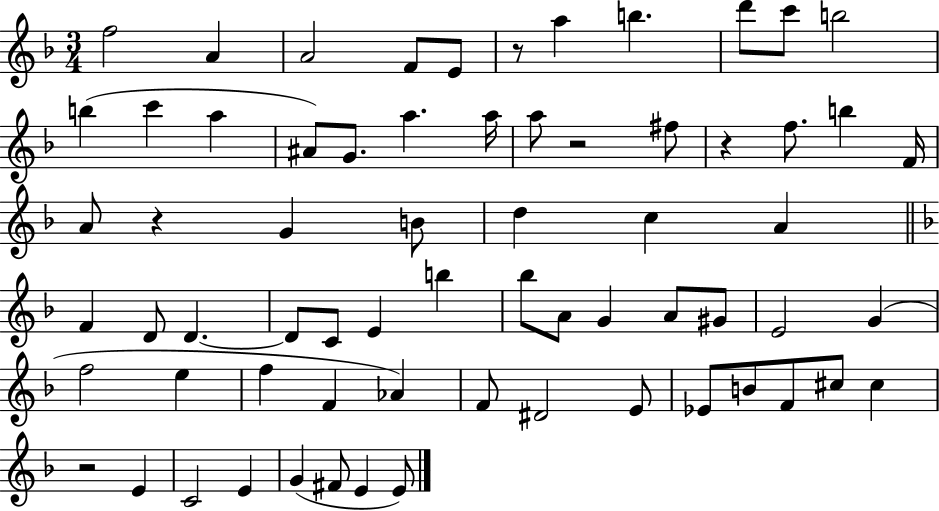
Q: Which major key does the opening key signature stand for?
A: F major